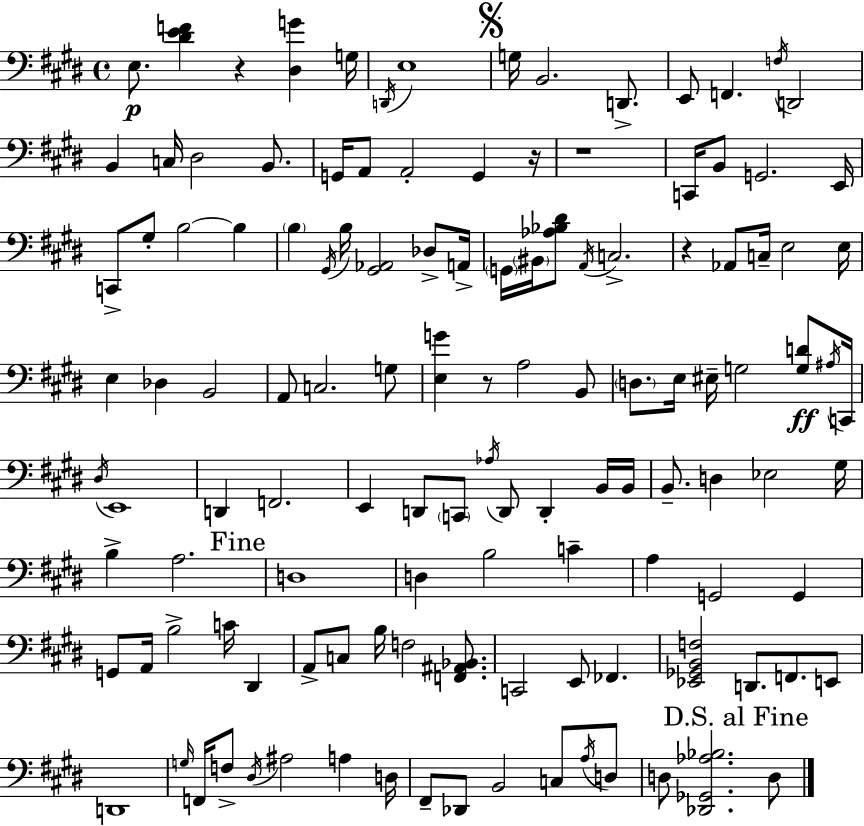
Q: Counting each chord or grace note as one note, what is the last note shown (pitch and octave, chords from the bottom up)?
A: D3